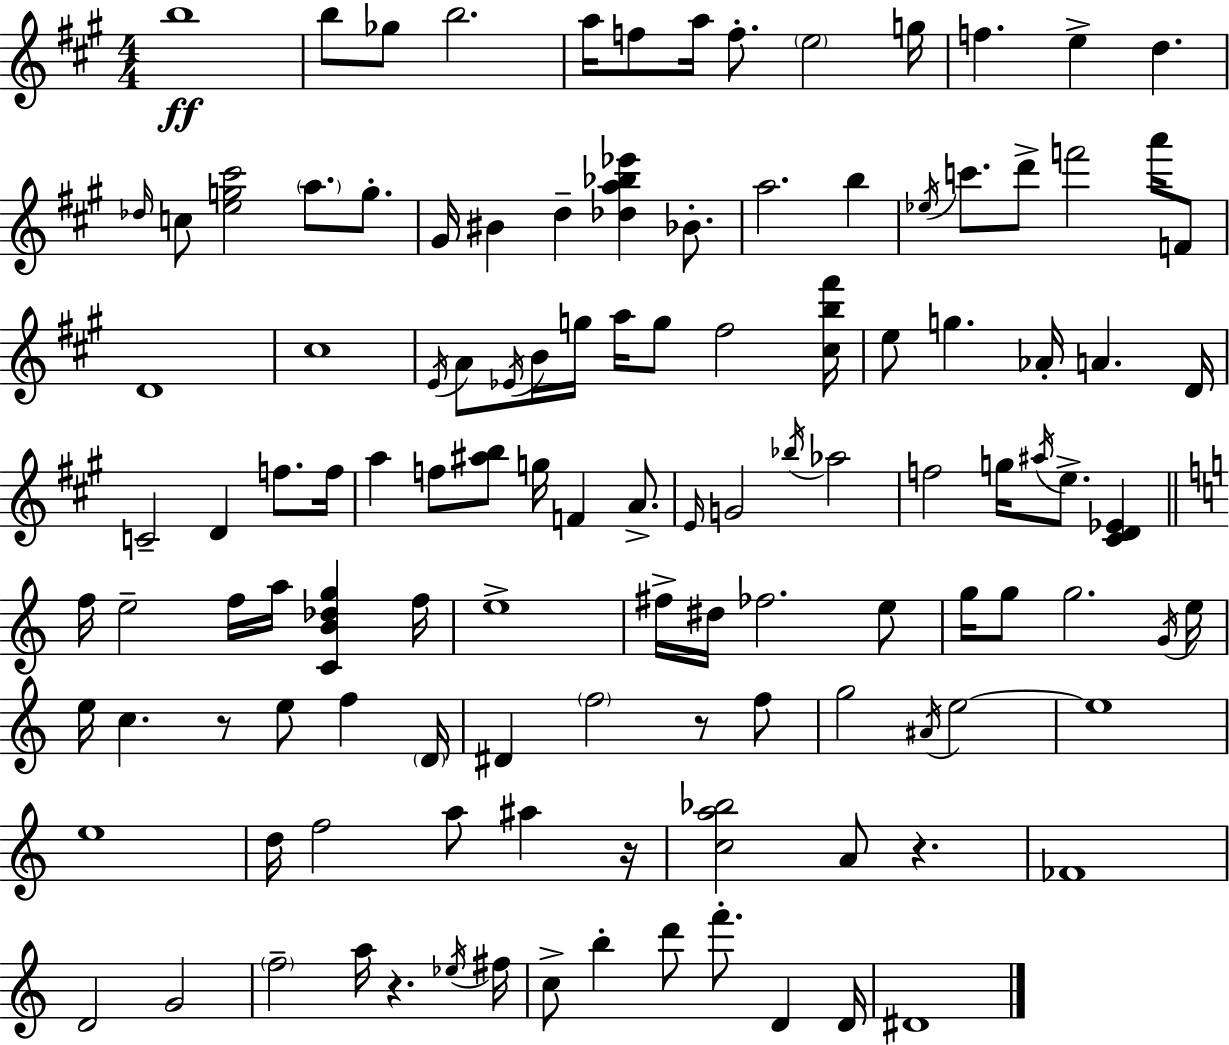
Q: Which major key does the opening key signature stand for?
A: A major